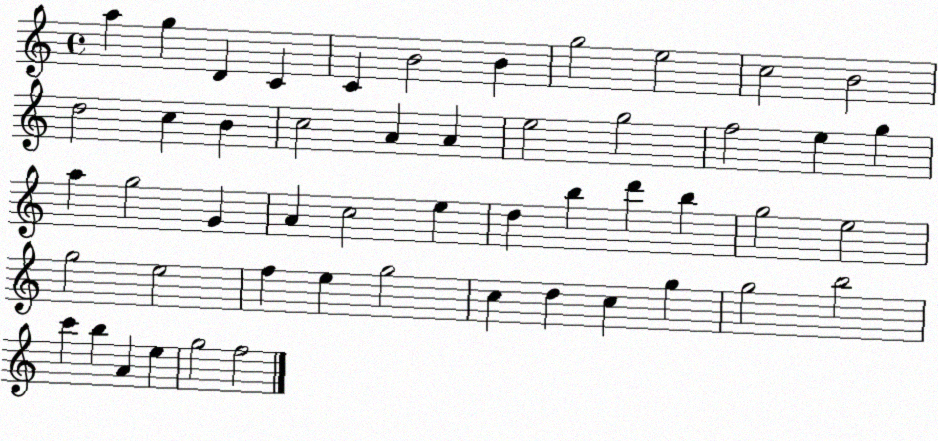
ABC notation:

X:1
T:
M:C
L:1/8
K:C
a2 g2 D2 C2 | C2 B4 B2 | g4 e4 | c4 B4 |
d4 c2 B2 | c4 A2 A2 | e4 g4 | f4 e2 g2 |
a2 g4 G2 | A2 c4 e2 | d2 b2 d'2 b2 | g4 e4 |
g4 e4 | f2 e2 g4 | c2 d2 c2 g2 | g4 b4 |
c'2 b2 A2 e2 | g4 f4 |]